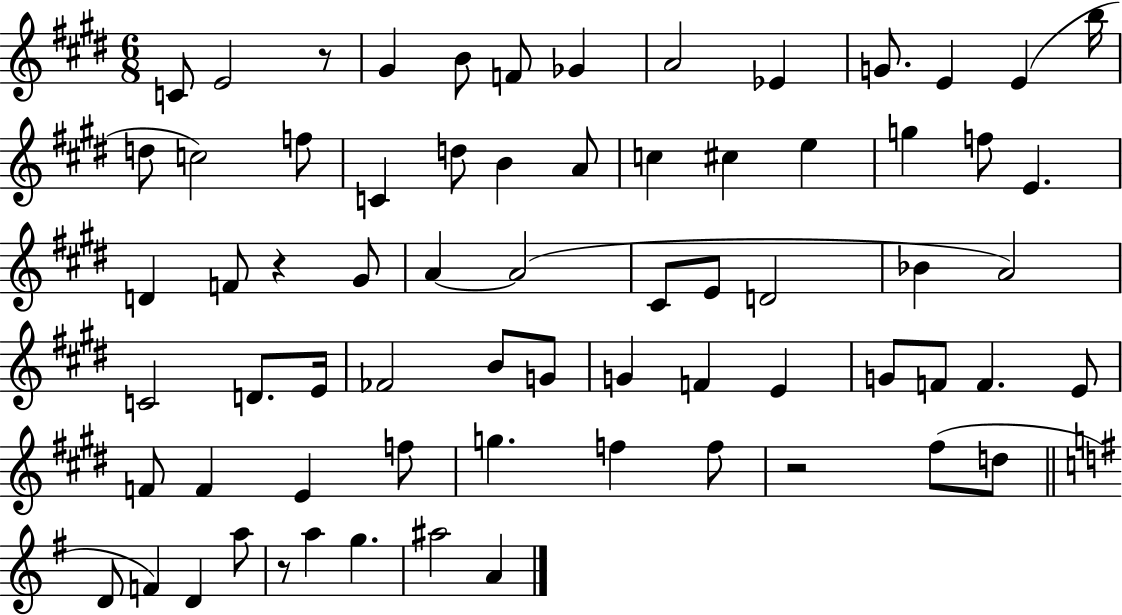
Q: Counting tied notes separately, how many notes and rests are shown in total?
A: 69